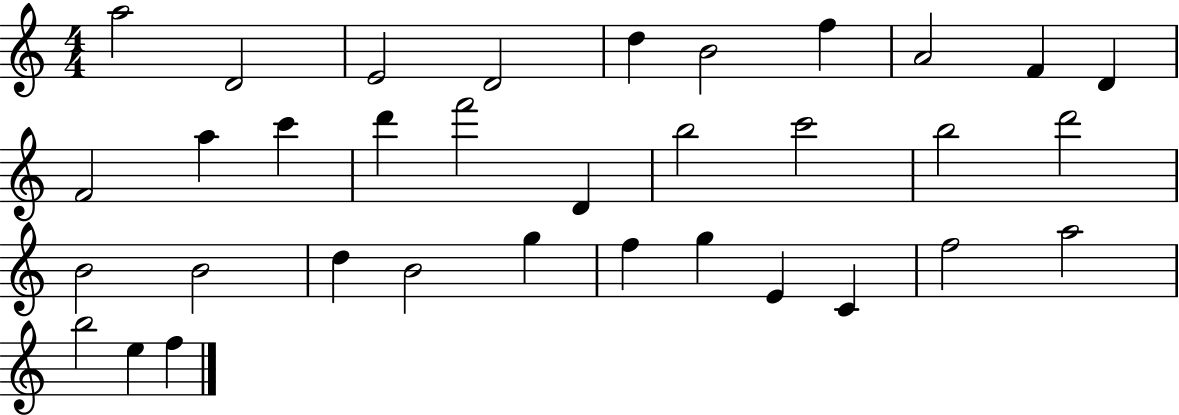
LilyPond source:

{
  \clef treble
  \numericTimeSignature
  \time 4/4
  \key c \major
  a''2 d'2 | e'2 d'2 | d''4 b'2 f''4 | a'2 f'4 d'4 | \break f'2 a''4 c'''4 | d'''4 f'''2 d'4 | b''2 c'''2 | b''2 d'''2 | \break b'2 b'2 | d''4 b'2 g''4 | f''4 g''4 e'4 c'4 | f''2 a''2 | \break b''2 e''4 f''4 | \bar "|."
}